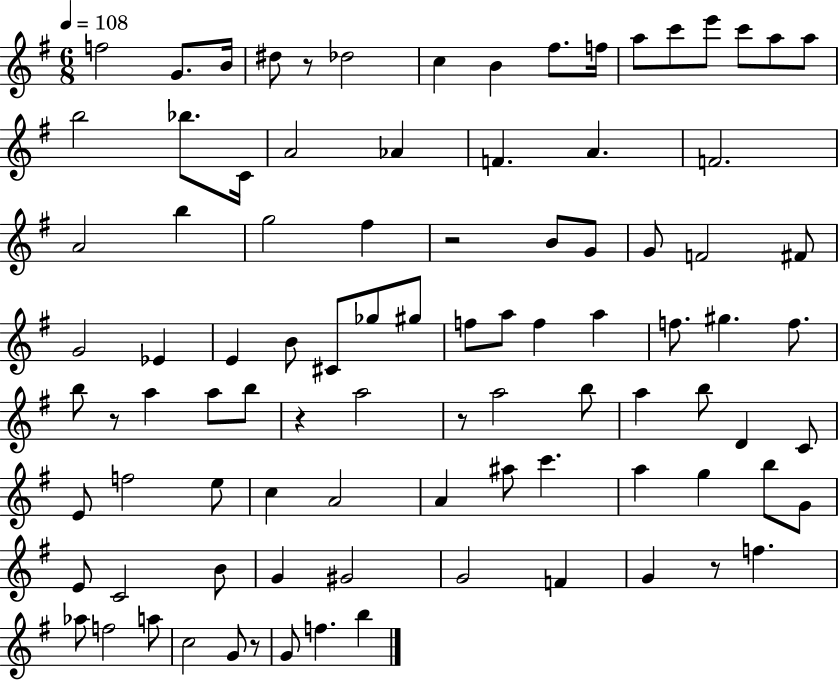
F5/h G4/e. B4/s D#5/e R/e Db5/h C5/q B4/q F#5/e. F5/s A5/e C6/e E6/e C6/e A5/e A5/e B5/h Bb5/e. C4/s A4/h Ab4/q F4/q. A4/q. F4/h. A4/h B5/q G5/h F#5/q R/h B4/e G4/e G4/e F4/h F#4/e G4/h Eb4/q E4/q B4/e C#4/e Gb5/e G#5/e F5/e A5/e F5/q A5/q F5/e. G#5/q. F5/e. B5/e R/e A5/q A5/e B5/e R/q A5/h R/e A5/h B5/e A5/q B5/e D4/q C4/e E4/e F5/h E5/e C5/q A4/h A4/q A#5/e C6/q. A5/q G5/q B5/e G4/e E4/e C4/h B4/e G4/q G#4/h G4/h F4/q G4/q R/e F5/q. Ab5/e F5/h A5/e C5/h G4/e R/e G4/e F5/q. B5/q